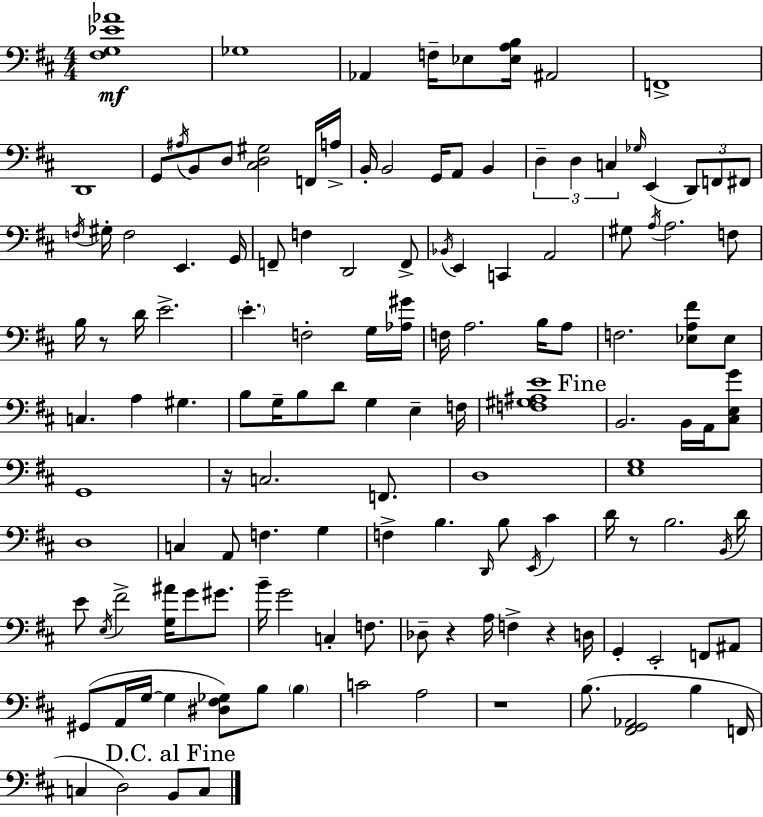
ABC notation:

X:1
T:
M:4/4
L:1/8
K:D clef=bass
!mf![F,G,_E_A]8 | _G,8 | _A,,2 !tenuto!=F,/2 _E, [_E,=A,B,]/2 ^A,,4 | !accent!=F,,8 |
D,,8 | G,, {/^A,/2} B,, D, [C,D,^G,]4 =F,,/2 !accent!=A,/2 | .B,,/2 B,,4 G,,/2 A,, B,,2 | (3!tenuto!D,2 D,2 =C,2 {_G,/2} (E,,2 (3D,,) =F,, ^F,, |
{/=F,/2} .^G,/2 =F,4 E,,3 =G,,/2 | !tenuto!=F,, =F,2 D,,4 !accent!=F,, | {/_B,,/2} E,,2 =C,,2 A,,4 | ^G, {/A,/2} A,6 =F, |
B,/2 z D/2 !accent!E6 | .E3 .=F,4 G,/2 [_A,^G]/2 | =F,/2 A,6 B,/2 A, | =F,6 [_E,A,^F] _E, |
=C,3 A,2 ^G,3 | B, !tenuto!G,/2 B, D G,2 !tenuto!E,2 =F,/2 | [=F,^G,^A,E]8 "^Fine"| B,,6 B,,/2 A,,/2 [C,E,G] |
G,,8 | z/2 =C,6 =F,,3/2 | D,8 | [E,G,]8 |
D,8 | =C,2 A,, =F,3 G,2 | !accent!=F,2 B,3 {D,,/2} B, {/E,,/2} C2 | D/2 z B,6 {/B,,/2} D/2 |
E {/E,/2} !accent!F4 [G,^A]/2 G ^G3/2 | !tenuto!B/2 G4 .=C,2 =F,3/2 | !tenuto!_D, z2 A,/2 !accent!=F,2 z2 =D,/2 | .G,,2 .E,,4 =F,, ^A,, |
(^G,, A,,/2 =G,/2- =G,2 [^D,F,_G,]) B, B,2 | =C4 A,4 | z8 | (B,3/2 [F,,G,,_A,,]4 B,2 =F,,/2 |
=C,2 D,4) B,, =C, "^D.C. al Fine"|]